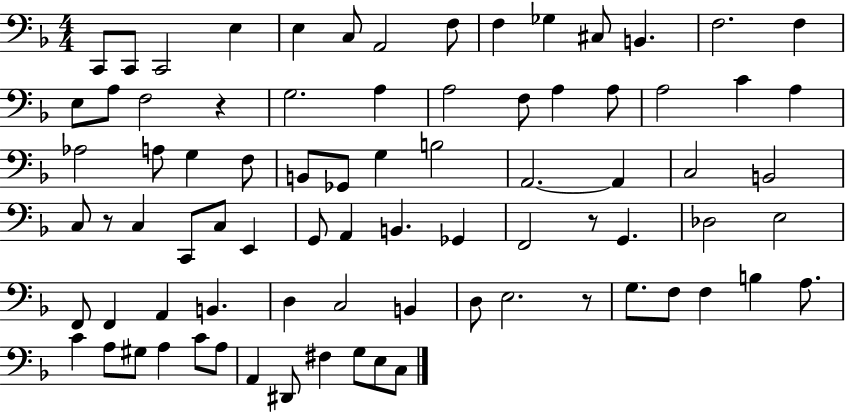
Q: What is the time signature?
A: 4/4